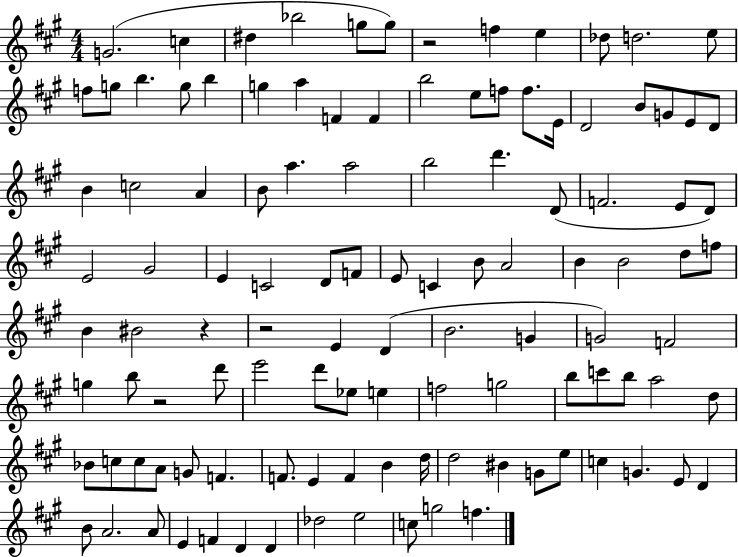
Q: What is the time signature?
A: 4/4